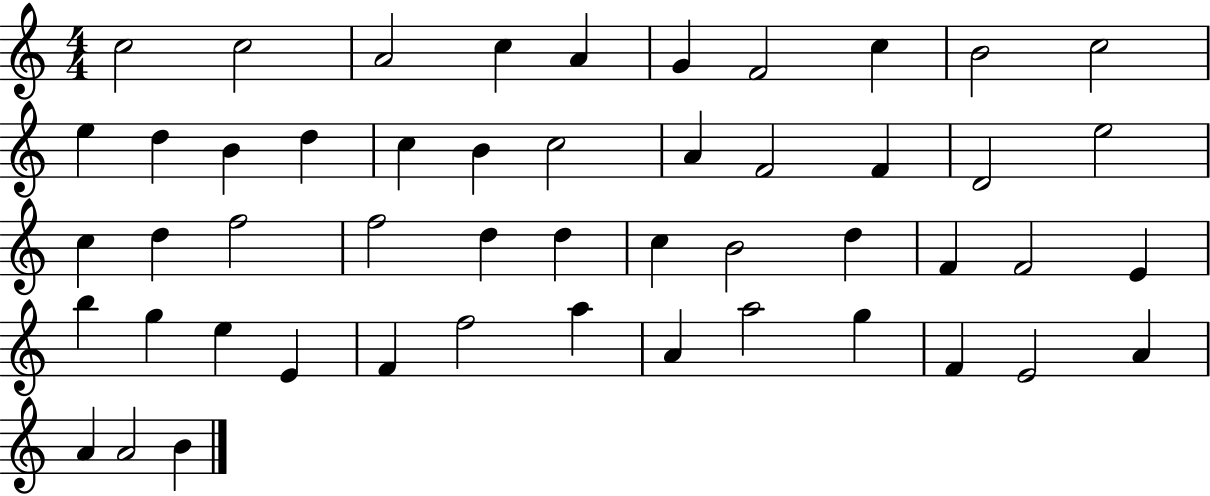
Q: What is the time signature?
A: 4/4